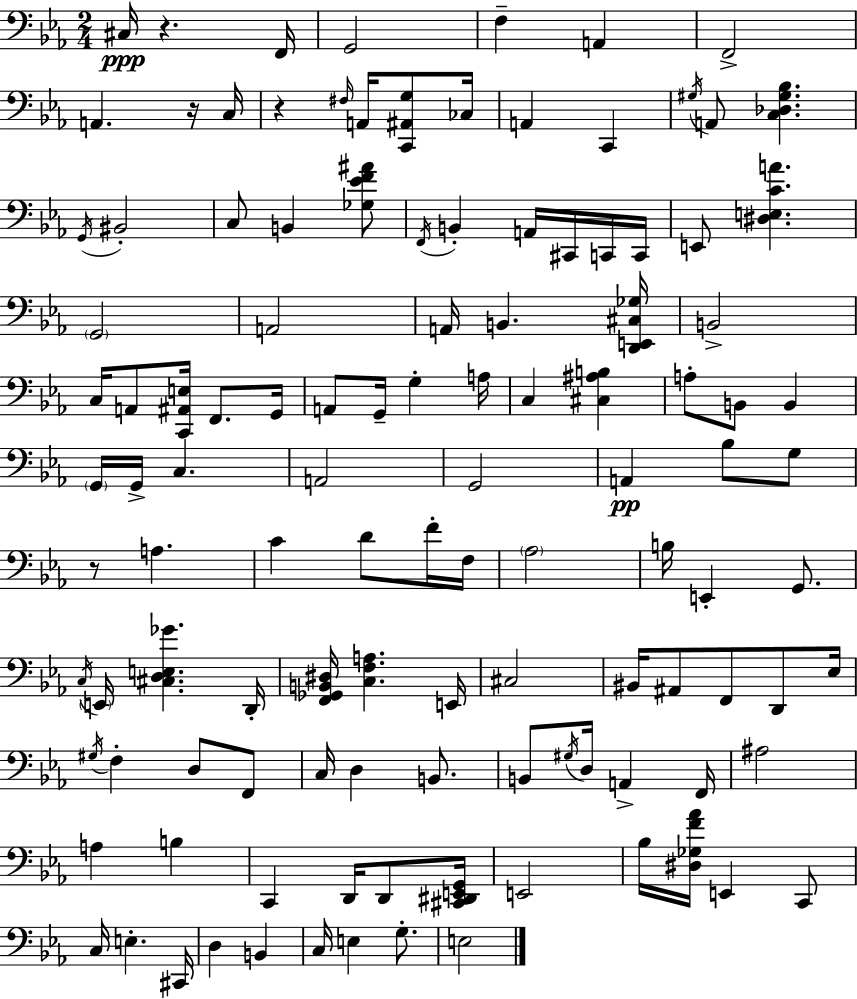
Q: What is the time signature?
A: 2/4